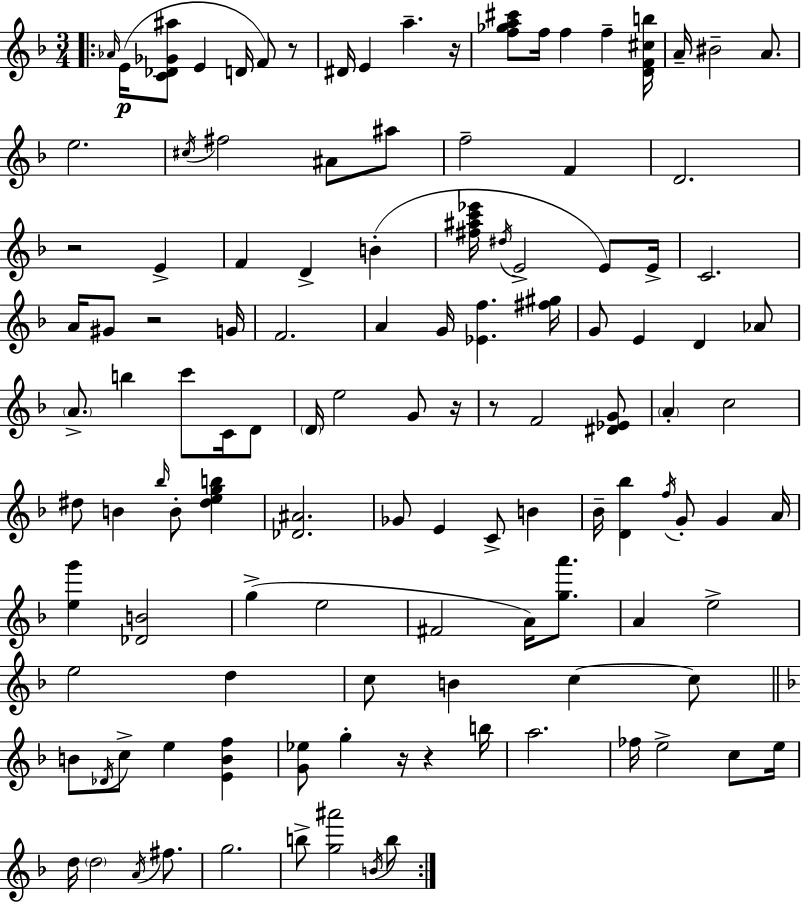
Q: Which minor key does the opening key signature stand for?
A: D minor